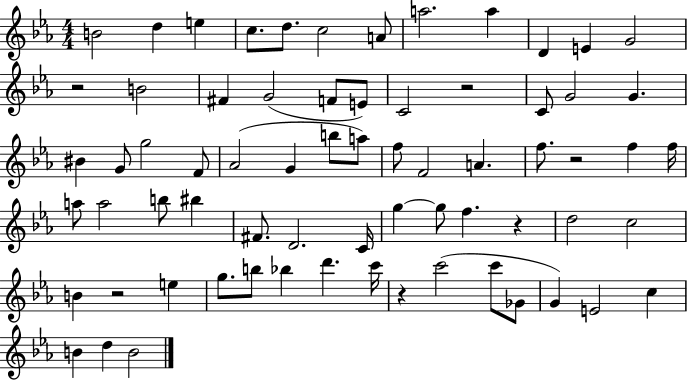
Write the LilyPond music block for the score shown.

{
  \clef treble
  \numericTimeSignature
  \time 4/4
  \key ees \major
  b'2 d''4 e''4 | c''8. d''8. c''2 a'8 | a''2. a''4 | d'4 e'4 g'2 | \break r2 b'2 | fis'4 g'2( f'8 e'8) | c'2 r2 | c'8 g'2 g'4. | \break bis'4 g'8 g''2 f'8 | aes'2( g'4 b''8 a''8) | f''8 f'2 a'4. | f''8. r2 f''4 f''16 | \break a''8 a''2 b''8 bis''4 | fis'8. d'2. c'16 | g''4~ g''8 f''4. r4 | d''2 c''2 | \break b'4 r2 e''4 | g''8. b''8 bes''4 d'''4. c'''16 | r4 c'''2( c'''8 ges'8 | g'4) e'2 c''4 | \break b'4 d''4 b'2 | \bar "|."
}